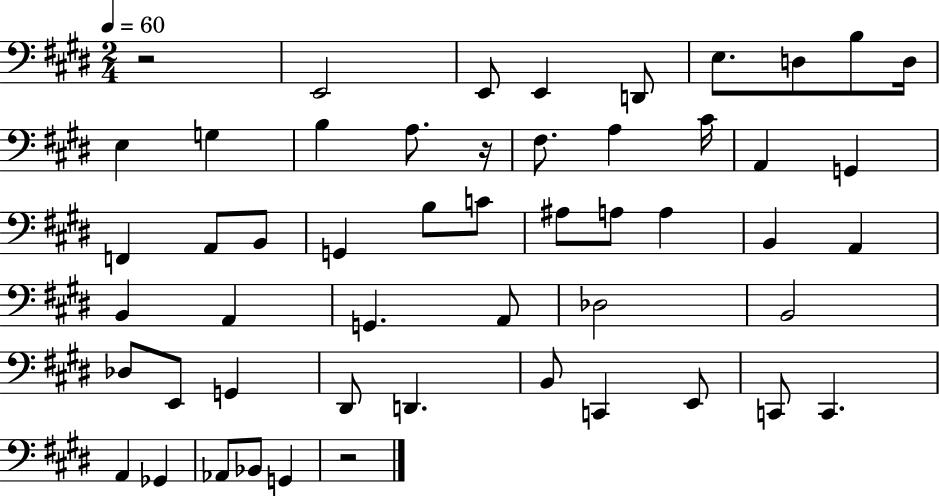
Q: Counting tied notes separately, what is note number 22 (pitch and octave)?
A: B3